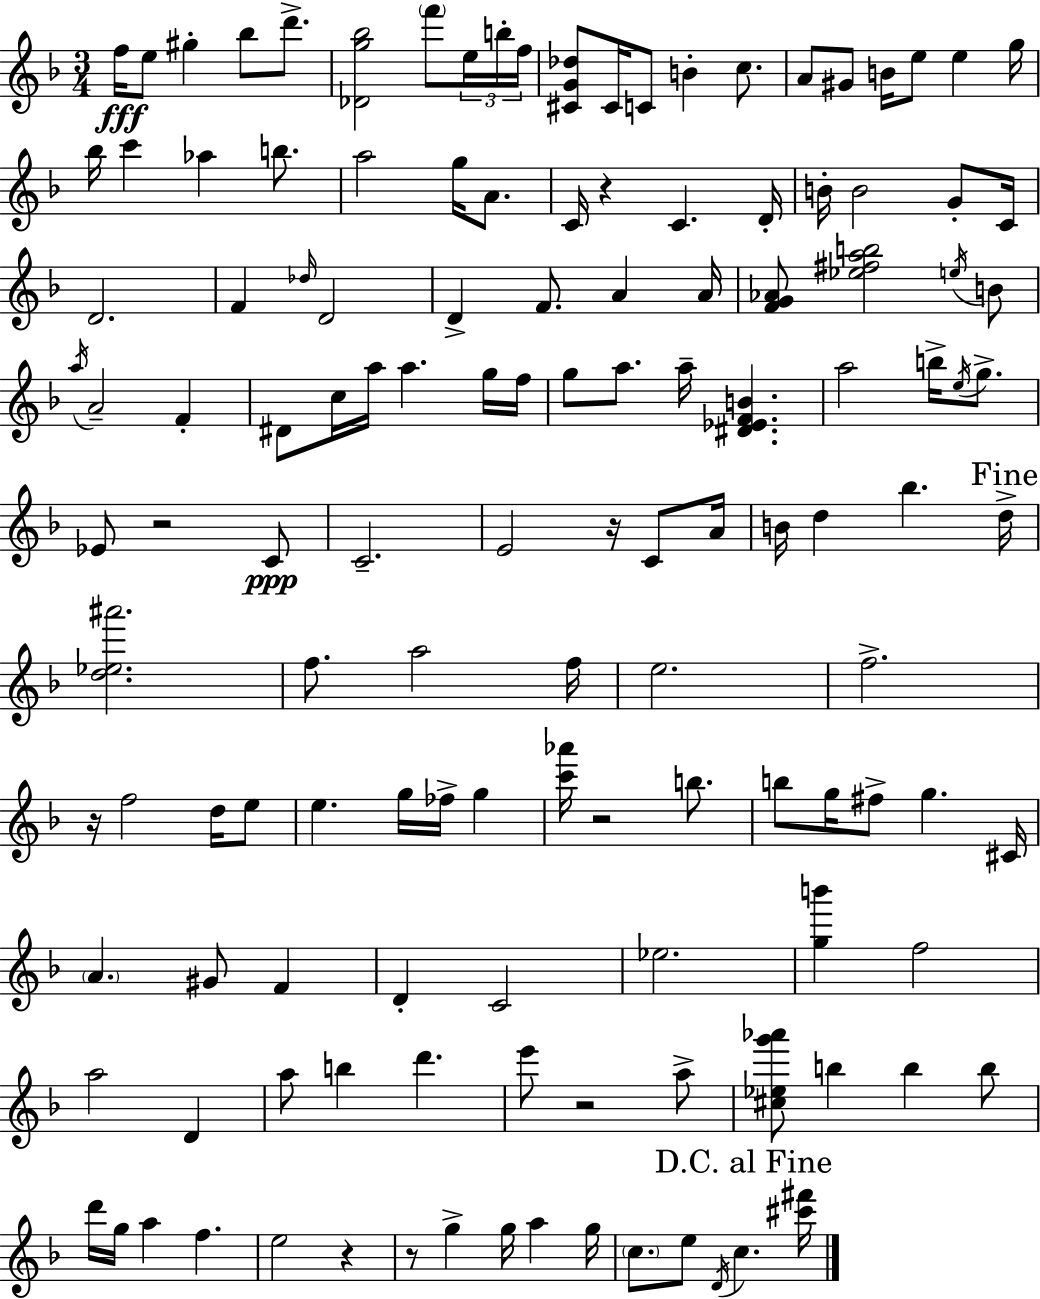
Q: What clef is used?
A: treble